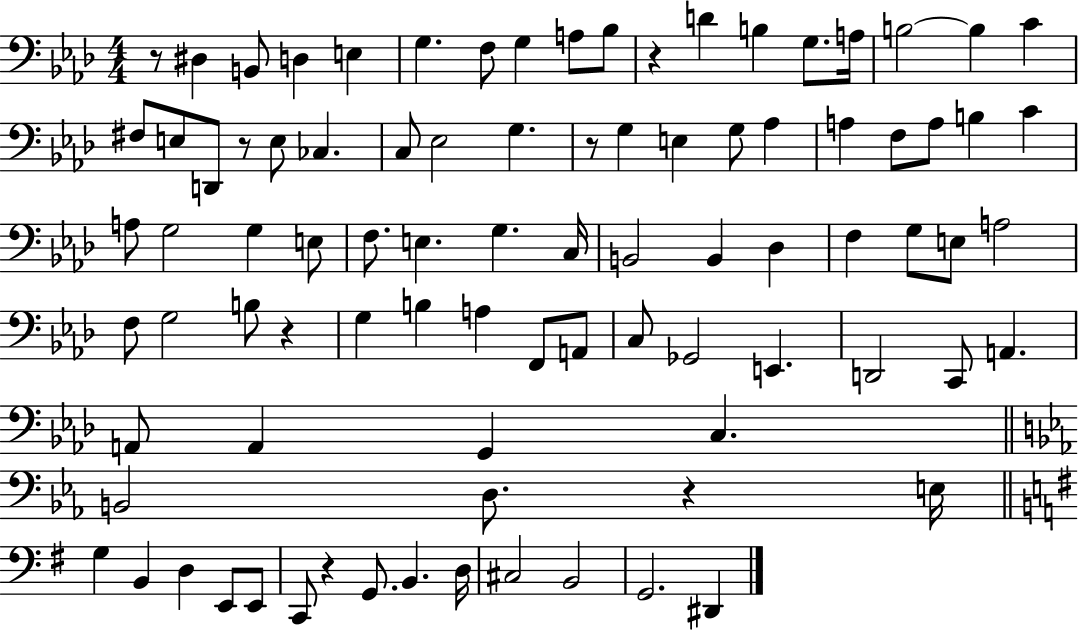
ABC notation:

X:1
T:
M:4/4
L:1/8
K:Ab clef=bass
z ^D,2 =B,, =D,2 =E,2 | G,3 F, G,2 =A, B, | z2 =D2 =B,2 G,3/2 =A,/2 | =B,4- =B,2 C2 |
^F, =E, =D,, z =E, _C,3 | C, E,4 G,3 | z G,2 =E,2 G, A,2 | =A,2 F, =A, =B,2 C2 |
=A, G,4 G,2 =E, | F,3/2 =E,3 G,3 C,/2 | =B,,4 =B,,2 D,2 | F,2 G, =E, =A,4 |
F, G,4 =B, z2 | G,2 =B,2 =A,2 F,, =A,, | C, _G,,4 =E,,3 | =D,,4 C,, =A,,3 |
=A,, =A,,2 G,,2 C,3 ||
K:Cm clef=bass
=B,,4 D,3/2 z2 =E,/2 ||
K:Em clef=bass
G,2 B,,2 D,2 E,, E,, | C,, z2 G,,3/2 B,,3 D,/2 | ^C,4 B,,4 | G,,6 ^D,,2 |]